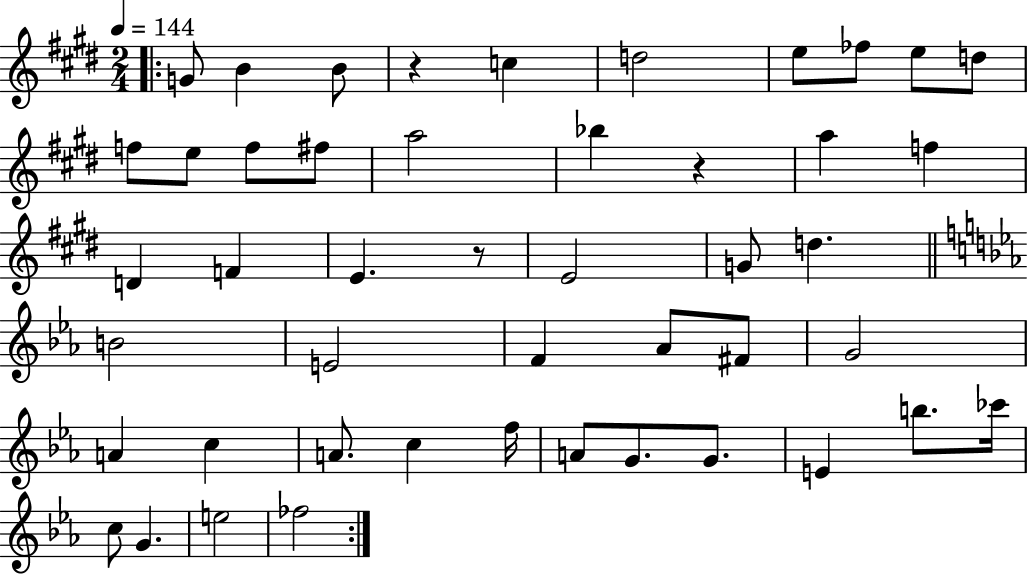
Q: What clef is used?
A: treble